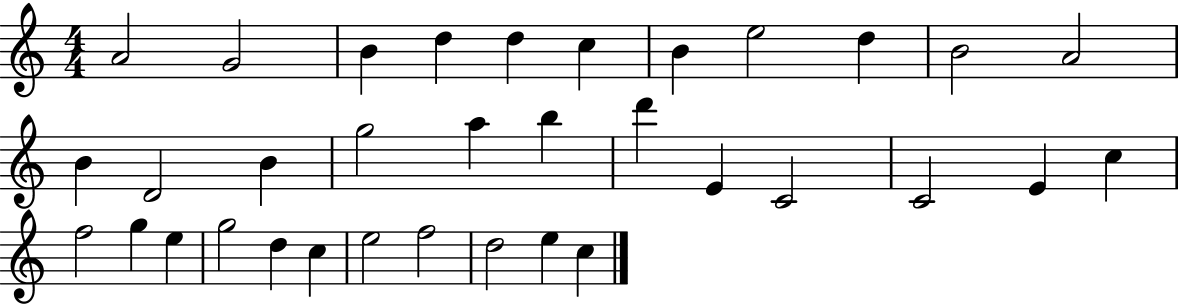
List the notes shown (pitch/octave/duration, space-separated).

A4/h G4/h B4/q D5/q D5/q C5/q B4/q E5/h D5/q B4/h A4/h B4/q D4/h B4/q G5/h A5/q B5/q D6/q E4/q C4/h C4/h E4/q C5/q F5/h G5/q E5/q G5/h D5/q C5/q E5/h F5/h D5/h E5/q C5/q